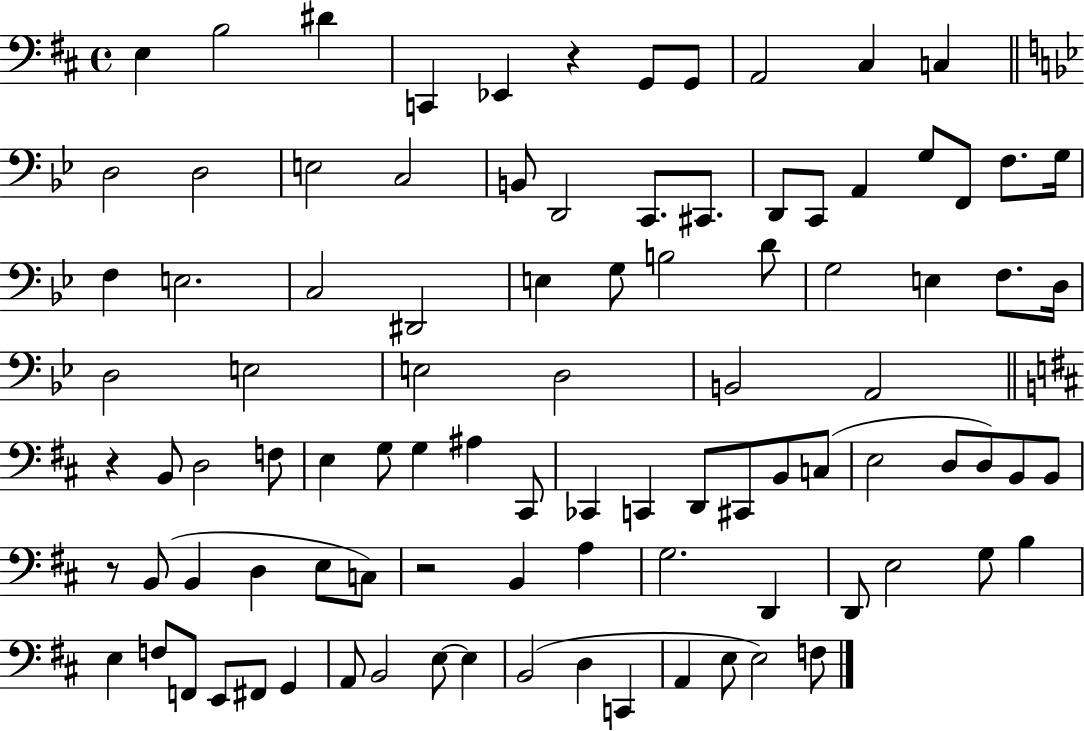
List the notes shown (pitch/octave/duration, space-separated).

E3/q B3/h D#4/q C2/q Eb2/q R/q G2/e G2/e A2/h C#3/q C3/q D3/h D3/h E3/h C3/h B2/e D2/h C2/e. C#2/e. D2/e C2/e A2/q G3/e F2/e F3/e. G3/s F3/q E3/h. C3/h D#2/h E3/q G3/e B3/h D4/e G3/h E3/q F3/e. D3/s D3/h E3/h E3/h D3/h B2/h A2/h R/q B2/e D3/h F3/e E3/q G3/e G3/q A#3/q C#2/e Cb2/q C2/q D2/e C#2/e B2/e C3/e E3/h D3/e D3/e B2/e B2/e R/e B2/e B2/q D3/q E3/e C3/e R/h B2/q A3/q G3/h. D2/q D2/e E3/h G3/e B3/q E3/q F3/e F2/e E2/e F#2/e G2/q A2/e B2/h E3/e E3/q B2/h D3/q C2/q A2/q E3/e E3/h F3/e